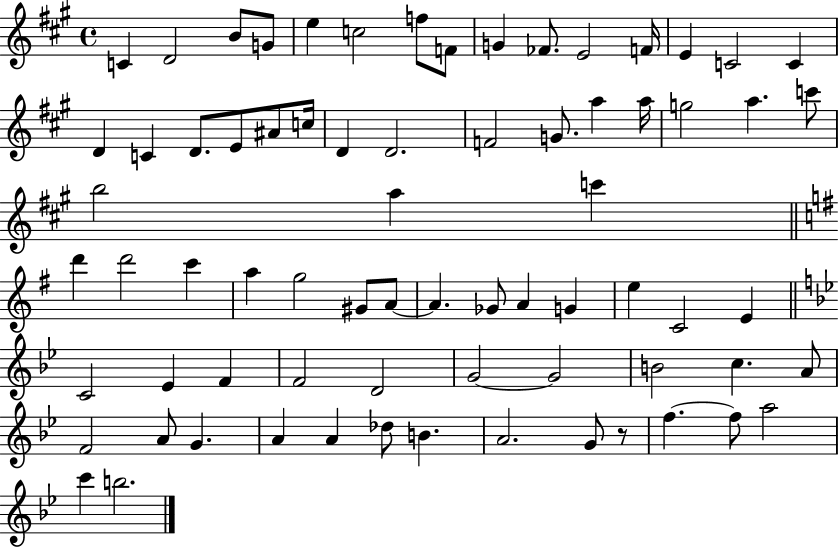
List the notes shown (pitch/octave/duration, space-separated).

C4/q D4/h B4/e G4/e E5/q C5/h F5/e F4/e G4/q Fb4/e. E4/h F4/s E4/q C4/h C4/q D4/q C4/q D4/e. E4/e A#4/e C5/s D4/q D4/h. F4/h G4/e. A5/q A5/s G5/h A5/q. C6/e B5/h A5/q C6/q D6/q D6/h C6/q A5/q G5/h G#4/e A4/e A4/q. Gb4/e A4/q G4/q E5/q C4/h E4/q C4/h Eb4/q F4/q F4/h D4/h G4/h G4/h B4/h C5/q. A4/e F4/h A4/e G4/q. A4/q A4/q Db5/e B4/q. A4/h. G4/e R/e F5/q. F5/e A5/h C6/q B5/h.